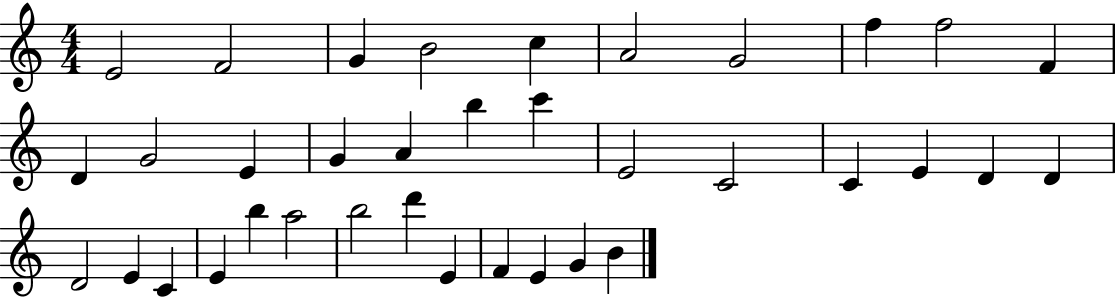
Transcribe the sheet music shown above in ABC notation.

X:1
T:
M:4/4
L:1/8
K:C
E4 F4 | G2 B4 c2 | A4 G4 | f2 f4 F2 |
D2 G4 E2 | G2 A2 b2 c'2 | E4 C4 | C2 E2 D2 D2 |
D4 E2 C2 | E2 b2 a4 | b4 d'2 E2 | F2 E2 G2 B2 |]